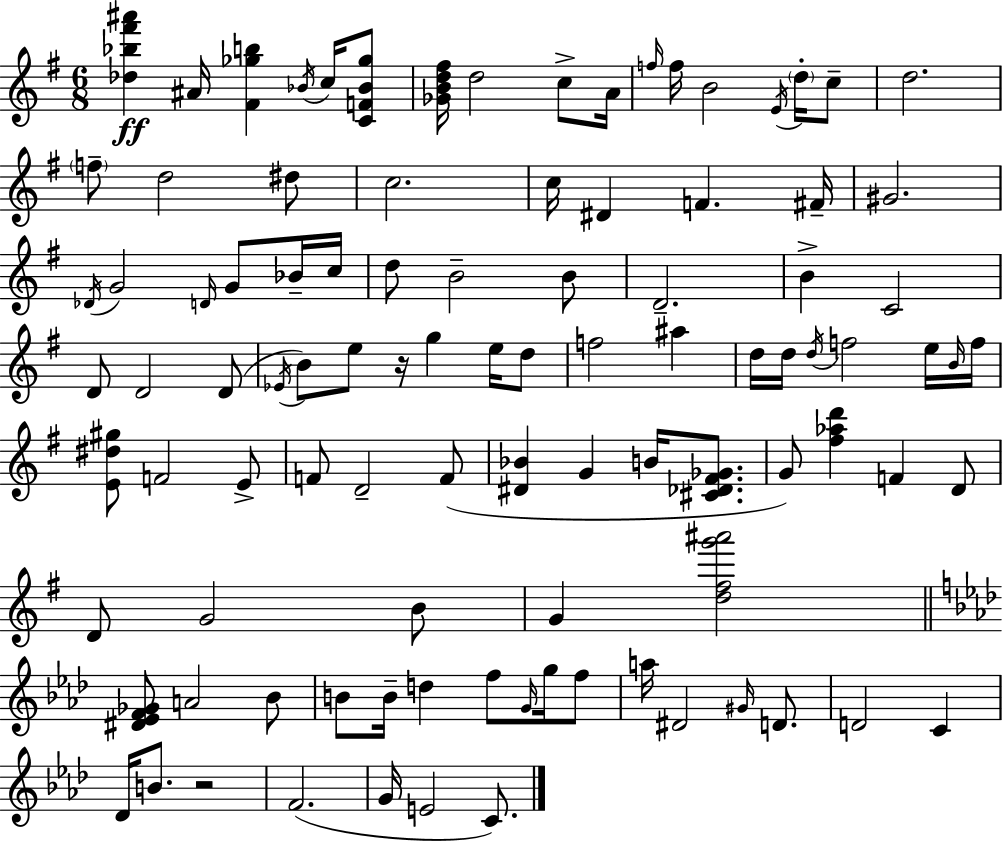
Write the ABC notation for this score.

X:1
T:
M:6/8
L:1/8
K:G
!ff![_d_bf'^a']2 ^A/2 [F_g=b]2 {/_B/2} c/2 [C=F_B_g] | [_GBdf]/2 d4 !accent!c A/2 | {=f/2} =f/2 B4 {/E/2} .d/2 !tenuto!c | d6 |
!tenuto!=f d4 ^d | c6 | c/2 ^D2 =F3 !tenuto!^F/2 | ^G6 |
{/_D/2} G4 {=D/2} G !tenuto!_B/2 c/2 | d !tenuto!B4 B | !tenuto!D6 | !accent!B2 C4 |
D D4 (D | {/_E/2} B) =e z/2 g2 =e/2 d | =f4 ^a2 | d/2 d/2 {/d/2} =f4 e/2 {B/2} =f/2 |
[E^d^g] =F4 !accent!E | =F !tenuto!D4 (=F | [^D_B]2 G2 =B/2 [^C_DF_G]3/2 | G) [f_ad']2 =F2 D |
D G4 B | G2 [dfg'^a']4 ||
K:Ab
[^DEF_G] =A4 B | =B !tenuto!=B/2 =d2 f {G/2} g/2 f | =a/2 ^D4 {^G/2} =D3/2 | =D4 C2 |
D/2 =B3/2 z4 | (F6 | G/2 =E4 C3/2) |]